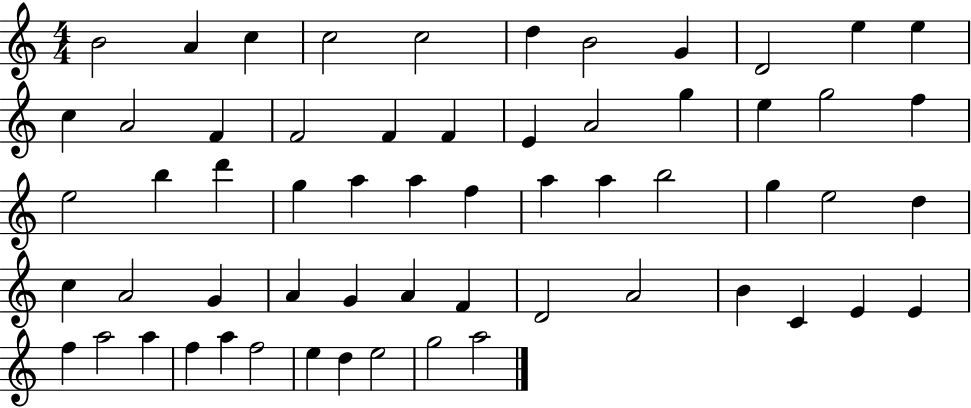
X:1
T:
M:4/4
L:1/8
K:C
B4 A2 c2 | c4 c4 | d2 B4 G2 | D4 e2 e2 |
c2 A4 F2 | F4 F2 F2 | E2 A4 g2 | e2 g4 f2 |
e4 b2 d'2 | g2 a2 a2 f2 | a2 a2 b4 | g2 e4 d2 |
c2 A4 G2 | A2 G2 A2 F2 | D4 A4 | B2 C2 E2 E2 |
f2 a4 a2 | f2 a2 f4 | e2 d2 e4 | g4 a4 |]